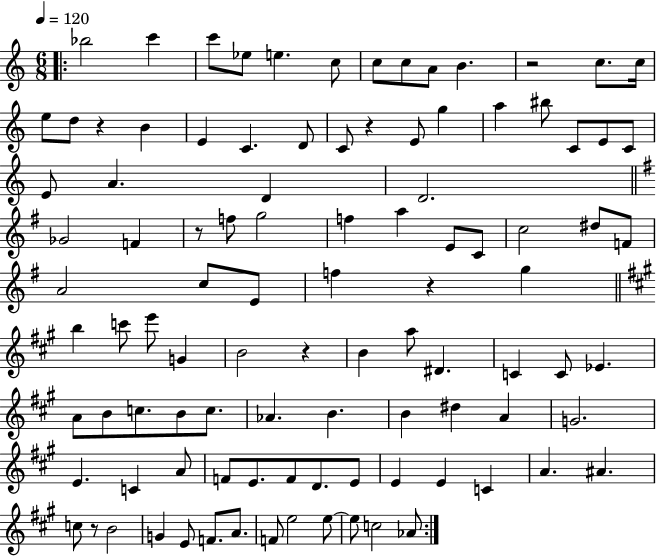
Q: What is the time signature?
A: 6/8